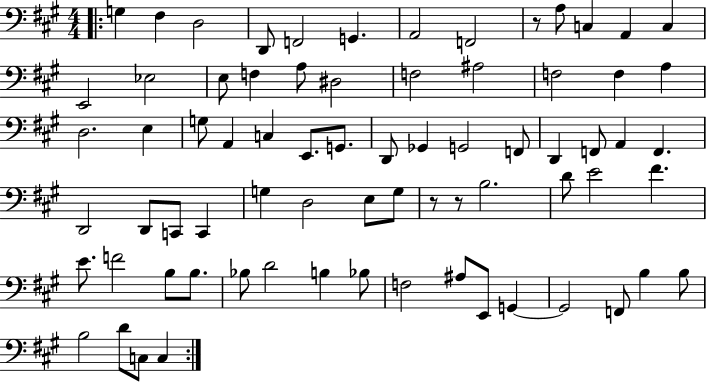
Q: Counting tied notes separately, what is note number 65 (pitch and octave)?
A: B3